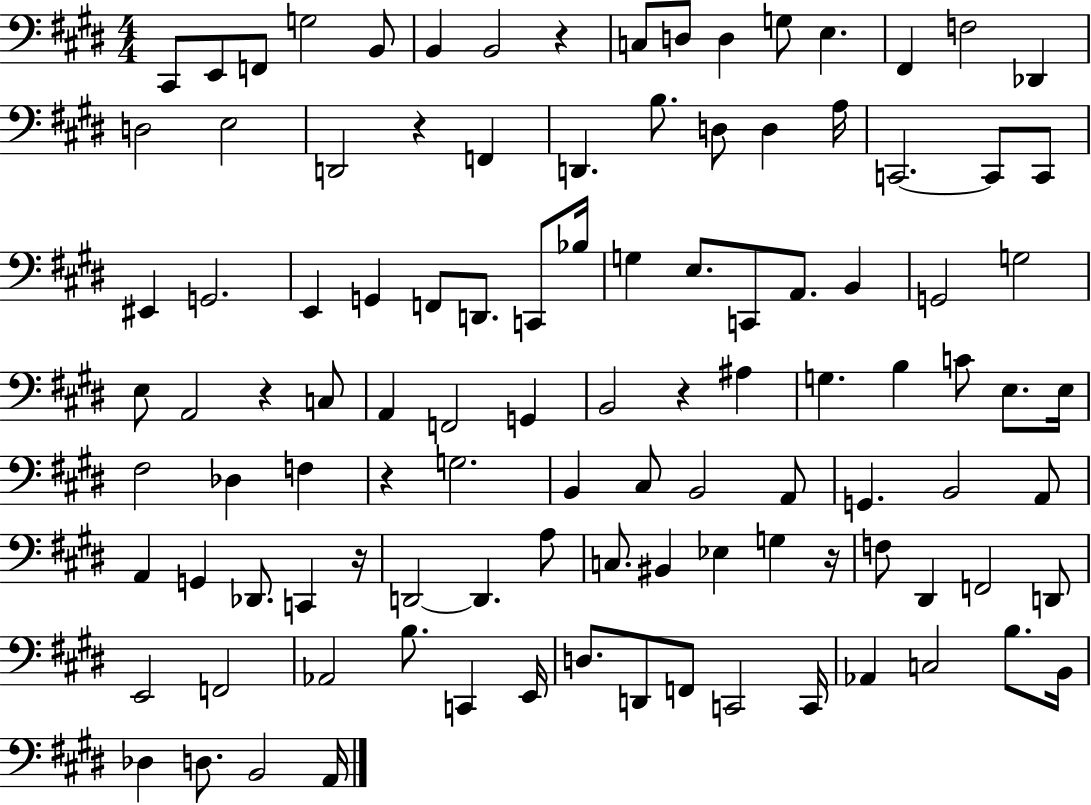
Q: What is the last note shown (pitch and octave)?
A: A2